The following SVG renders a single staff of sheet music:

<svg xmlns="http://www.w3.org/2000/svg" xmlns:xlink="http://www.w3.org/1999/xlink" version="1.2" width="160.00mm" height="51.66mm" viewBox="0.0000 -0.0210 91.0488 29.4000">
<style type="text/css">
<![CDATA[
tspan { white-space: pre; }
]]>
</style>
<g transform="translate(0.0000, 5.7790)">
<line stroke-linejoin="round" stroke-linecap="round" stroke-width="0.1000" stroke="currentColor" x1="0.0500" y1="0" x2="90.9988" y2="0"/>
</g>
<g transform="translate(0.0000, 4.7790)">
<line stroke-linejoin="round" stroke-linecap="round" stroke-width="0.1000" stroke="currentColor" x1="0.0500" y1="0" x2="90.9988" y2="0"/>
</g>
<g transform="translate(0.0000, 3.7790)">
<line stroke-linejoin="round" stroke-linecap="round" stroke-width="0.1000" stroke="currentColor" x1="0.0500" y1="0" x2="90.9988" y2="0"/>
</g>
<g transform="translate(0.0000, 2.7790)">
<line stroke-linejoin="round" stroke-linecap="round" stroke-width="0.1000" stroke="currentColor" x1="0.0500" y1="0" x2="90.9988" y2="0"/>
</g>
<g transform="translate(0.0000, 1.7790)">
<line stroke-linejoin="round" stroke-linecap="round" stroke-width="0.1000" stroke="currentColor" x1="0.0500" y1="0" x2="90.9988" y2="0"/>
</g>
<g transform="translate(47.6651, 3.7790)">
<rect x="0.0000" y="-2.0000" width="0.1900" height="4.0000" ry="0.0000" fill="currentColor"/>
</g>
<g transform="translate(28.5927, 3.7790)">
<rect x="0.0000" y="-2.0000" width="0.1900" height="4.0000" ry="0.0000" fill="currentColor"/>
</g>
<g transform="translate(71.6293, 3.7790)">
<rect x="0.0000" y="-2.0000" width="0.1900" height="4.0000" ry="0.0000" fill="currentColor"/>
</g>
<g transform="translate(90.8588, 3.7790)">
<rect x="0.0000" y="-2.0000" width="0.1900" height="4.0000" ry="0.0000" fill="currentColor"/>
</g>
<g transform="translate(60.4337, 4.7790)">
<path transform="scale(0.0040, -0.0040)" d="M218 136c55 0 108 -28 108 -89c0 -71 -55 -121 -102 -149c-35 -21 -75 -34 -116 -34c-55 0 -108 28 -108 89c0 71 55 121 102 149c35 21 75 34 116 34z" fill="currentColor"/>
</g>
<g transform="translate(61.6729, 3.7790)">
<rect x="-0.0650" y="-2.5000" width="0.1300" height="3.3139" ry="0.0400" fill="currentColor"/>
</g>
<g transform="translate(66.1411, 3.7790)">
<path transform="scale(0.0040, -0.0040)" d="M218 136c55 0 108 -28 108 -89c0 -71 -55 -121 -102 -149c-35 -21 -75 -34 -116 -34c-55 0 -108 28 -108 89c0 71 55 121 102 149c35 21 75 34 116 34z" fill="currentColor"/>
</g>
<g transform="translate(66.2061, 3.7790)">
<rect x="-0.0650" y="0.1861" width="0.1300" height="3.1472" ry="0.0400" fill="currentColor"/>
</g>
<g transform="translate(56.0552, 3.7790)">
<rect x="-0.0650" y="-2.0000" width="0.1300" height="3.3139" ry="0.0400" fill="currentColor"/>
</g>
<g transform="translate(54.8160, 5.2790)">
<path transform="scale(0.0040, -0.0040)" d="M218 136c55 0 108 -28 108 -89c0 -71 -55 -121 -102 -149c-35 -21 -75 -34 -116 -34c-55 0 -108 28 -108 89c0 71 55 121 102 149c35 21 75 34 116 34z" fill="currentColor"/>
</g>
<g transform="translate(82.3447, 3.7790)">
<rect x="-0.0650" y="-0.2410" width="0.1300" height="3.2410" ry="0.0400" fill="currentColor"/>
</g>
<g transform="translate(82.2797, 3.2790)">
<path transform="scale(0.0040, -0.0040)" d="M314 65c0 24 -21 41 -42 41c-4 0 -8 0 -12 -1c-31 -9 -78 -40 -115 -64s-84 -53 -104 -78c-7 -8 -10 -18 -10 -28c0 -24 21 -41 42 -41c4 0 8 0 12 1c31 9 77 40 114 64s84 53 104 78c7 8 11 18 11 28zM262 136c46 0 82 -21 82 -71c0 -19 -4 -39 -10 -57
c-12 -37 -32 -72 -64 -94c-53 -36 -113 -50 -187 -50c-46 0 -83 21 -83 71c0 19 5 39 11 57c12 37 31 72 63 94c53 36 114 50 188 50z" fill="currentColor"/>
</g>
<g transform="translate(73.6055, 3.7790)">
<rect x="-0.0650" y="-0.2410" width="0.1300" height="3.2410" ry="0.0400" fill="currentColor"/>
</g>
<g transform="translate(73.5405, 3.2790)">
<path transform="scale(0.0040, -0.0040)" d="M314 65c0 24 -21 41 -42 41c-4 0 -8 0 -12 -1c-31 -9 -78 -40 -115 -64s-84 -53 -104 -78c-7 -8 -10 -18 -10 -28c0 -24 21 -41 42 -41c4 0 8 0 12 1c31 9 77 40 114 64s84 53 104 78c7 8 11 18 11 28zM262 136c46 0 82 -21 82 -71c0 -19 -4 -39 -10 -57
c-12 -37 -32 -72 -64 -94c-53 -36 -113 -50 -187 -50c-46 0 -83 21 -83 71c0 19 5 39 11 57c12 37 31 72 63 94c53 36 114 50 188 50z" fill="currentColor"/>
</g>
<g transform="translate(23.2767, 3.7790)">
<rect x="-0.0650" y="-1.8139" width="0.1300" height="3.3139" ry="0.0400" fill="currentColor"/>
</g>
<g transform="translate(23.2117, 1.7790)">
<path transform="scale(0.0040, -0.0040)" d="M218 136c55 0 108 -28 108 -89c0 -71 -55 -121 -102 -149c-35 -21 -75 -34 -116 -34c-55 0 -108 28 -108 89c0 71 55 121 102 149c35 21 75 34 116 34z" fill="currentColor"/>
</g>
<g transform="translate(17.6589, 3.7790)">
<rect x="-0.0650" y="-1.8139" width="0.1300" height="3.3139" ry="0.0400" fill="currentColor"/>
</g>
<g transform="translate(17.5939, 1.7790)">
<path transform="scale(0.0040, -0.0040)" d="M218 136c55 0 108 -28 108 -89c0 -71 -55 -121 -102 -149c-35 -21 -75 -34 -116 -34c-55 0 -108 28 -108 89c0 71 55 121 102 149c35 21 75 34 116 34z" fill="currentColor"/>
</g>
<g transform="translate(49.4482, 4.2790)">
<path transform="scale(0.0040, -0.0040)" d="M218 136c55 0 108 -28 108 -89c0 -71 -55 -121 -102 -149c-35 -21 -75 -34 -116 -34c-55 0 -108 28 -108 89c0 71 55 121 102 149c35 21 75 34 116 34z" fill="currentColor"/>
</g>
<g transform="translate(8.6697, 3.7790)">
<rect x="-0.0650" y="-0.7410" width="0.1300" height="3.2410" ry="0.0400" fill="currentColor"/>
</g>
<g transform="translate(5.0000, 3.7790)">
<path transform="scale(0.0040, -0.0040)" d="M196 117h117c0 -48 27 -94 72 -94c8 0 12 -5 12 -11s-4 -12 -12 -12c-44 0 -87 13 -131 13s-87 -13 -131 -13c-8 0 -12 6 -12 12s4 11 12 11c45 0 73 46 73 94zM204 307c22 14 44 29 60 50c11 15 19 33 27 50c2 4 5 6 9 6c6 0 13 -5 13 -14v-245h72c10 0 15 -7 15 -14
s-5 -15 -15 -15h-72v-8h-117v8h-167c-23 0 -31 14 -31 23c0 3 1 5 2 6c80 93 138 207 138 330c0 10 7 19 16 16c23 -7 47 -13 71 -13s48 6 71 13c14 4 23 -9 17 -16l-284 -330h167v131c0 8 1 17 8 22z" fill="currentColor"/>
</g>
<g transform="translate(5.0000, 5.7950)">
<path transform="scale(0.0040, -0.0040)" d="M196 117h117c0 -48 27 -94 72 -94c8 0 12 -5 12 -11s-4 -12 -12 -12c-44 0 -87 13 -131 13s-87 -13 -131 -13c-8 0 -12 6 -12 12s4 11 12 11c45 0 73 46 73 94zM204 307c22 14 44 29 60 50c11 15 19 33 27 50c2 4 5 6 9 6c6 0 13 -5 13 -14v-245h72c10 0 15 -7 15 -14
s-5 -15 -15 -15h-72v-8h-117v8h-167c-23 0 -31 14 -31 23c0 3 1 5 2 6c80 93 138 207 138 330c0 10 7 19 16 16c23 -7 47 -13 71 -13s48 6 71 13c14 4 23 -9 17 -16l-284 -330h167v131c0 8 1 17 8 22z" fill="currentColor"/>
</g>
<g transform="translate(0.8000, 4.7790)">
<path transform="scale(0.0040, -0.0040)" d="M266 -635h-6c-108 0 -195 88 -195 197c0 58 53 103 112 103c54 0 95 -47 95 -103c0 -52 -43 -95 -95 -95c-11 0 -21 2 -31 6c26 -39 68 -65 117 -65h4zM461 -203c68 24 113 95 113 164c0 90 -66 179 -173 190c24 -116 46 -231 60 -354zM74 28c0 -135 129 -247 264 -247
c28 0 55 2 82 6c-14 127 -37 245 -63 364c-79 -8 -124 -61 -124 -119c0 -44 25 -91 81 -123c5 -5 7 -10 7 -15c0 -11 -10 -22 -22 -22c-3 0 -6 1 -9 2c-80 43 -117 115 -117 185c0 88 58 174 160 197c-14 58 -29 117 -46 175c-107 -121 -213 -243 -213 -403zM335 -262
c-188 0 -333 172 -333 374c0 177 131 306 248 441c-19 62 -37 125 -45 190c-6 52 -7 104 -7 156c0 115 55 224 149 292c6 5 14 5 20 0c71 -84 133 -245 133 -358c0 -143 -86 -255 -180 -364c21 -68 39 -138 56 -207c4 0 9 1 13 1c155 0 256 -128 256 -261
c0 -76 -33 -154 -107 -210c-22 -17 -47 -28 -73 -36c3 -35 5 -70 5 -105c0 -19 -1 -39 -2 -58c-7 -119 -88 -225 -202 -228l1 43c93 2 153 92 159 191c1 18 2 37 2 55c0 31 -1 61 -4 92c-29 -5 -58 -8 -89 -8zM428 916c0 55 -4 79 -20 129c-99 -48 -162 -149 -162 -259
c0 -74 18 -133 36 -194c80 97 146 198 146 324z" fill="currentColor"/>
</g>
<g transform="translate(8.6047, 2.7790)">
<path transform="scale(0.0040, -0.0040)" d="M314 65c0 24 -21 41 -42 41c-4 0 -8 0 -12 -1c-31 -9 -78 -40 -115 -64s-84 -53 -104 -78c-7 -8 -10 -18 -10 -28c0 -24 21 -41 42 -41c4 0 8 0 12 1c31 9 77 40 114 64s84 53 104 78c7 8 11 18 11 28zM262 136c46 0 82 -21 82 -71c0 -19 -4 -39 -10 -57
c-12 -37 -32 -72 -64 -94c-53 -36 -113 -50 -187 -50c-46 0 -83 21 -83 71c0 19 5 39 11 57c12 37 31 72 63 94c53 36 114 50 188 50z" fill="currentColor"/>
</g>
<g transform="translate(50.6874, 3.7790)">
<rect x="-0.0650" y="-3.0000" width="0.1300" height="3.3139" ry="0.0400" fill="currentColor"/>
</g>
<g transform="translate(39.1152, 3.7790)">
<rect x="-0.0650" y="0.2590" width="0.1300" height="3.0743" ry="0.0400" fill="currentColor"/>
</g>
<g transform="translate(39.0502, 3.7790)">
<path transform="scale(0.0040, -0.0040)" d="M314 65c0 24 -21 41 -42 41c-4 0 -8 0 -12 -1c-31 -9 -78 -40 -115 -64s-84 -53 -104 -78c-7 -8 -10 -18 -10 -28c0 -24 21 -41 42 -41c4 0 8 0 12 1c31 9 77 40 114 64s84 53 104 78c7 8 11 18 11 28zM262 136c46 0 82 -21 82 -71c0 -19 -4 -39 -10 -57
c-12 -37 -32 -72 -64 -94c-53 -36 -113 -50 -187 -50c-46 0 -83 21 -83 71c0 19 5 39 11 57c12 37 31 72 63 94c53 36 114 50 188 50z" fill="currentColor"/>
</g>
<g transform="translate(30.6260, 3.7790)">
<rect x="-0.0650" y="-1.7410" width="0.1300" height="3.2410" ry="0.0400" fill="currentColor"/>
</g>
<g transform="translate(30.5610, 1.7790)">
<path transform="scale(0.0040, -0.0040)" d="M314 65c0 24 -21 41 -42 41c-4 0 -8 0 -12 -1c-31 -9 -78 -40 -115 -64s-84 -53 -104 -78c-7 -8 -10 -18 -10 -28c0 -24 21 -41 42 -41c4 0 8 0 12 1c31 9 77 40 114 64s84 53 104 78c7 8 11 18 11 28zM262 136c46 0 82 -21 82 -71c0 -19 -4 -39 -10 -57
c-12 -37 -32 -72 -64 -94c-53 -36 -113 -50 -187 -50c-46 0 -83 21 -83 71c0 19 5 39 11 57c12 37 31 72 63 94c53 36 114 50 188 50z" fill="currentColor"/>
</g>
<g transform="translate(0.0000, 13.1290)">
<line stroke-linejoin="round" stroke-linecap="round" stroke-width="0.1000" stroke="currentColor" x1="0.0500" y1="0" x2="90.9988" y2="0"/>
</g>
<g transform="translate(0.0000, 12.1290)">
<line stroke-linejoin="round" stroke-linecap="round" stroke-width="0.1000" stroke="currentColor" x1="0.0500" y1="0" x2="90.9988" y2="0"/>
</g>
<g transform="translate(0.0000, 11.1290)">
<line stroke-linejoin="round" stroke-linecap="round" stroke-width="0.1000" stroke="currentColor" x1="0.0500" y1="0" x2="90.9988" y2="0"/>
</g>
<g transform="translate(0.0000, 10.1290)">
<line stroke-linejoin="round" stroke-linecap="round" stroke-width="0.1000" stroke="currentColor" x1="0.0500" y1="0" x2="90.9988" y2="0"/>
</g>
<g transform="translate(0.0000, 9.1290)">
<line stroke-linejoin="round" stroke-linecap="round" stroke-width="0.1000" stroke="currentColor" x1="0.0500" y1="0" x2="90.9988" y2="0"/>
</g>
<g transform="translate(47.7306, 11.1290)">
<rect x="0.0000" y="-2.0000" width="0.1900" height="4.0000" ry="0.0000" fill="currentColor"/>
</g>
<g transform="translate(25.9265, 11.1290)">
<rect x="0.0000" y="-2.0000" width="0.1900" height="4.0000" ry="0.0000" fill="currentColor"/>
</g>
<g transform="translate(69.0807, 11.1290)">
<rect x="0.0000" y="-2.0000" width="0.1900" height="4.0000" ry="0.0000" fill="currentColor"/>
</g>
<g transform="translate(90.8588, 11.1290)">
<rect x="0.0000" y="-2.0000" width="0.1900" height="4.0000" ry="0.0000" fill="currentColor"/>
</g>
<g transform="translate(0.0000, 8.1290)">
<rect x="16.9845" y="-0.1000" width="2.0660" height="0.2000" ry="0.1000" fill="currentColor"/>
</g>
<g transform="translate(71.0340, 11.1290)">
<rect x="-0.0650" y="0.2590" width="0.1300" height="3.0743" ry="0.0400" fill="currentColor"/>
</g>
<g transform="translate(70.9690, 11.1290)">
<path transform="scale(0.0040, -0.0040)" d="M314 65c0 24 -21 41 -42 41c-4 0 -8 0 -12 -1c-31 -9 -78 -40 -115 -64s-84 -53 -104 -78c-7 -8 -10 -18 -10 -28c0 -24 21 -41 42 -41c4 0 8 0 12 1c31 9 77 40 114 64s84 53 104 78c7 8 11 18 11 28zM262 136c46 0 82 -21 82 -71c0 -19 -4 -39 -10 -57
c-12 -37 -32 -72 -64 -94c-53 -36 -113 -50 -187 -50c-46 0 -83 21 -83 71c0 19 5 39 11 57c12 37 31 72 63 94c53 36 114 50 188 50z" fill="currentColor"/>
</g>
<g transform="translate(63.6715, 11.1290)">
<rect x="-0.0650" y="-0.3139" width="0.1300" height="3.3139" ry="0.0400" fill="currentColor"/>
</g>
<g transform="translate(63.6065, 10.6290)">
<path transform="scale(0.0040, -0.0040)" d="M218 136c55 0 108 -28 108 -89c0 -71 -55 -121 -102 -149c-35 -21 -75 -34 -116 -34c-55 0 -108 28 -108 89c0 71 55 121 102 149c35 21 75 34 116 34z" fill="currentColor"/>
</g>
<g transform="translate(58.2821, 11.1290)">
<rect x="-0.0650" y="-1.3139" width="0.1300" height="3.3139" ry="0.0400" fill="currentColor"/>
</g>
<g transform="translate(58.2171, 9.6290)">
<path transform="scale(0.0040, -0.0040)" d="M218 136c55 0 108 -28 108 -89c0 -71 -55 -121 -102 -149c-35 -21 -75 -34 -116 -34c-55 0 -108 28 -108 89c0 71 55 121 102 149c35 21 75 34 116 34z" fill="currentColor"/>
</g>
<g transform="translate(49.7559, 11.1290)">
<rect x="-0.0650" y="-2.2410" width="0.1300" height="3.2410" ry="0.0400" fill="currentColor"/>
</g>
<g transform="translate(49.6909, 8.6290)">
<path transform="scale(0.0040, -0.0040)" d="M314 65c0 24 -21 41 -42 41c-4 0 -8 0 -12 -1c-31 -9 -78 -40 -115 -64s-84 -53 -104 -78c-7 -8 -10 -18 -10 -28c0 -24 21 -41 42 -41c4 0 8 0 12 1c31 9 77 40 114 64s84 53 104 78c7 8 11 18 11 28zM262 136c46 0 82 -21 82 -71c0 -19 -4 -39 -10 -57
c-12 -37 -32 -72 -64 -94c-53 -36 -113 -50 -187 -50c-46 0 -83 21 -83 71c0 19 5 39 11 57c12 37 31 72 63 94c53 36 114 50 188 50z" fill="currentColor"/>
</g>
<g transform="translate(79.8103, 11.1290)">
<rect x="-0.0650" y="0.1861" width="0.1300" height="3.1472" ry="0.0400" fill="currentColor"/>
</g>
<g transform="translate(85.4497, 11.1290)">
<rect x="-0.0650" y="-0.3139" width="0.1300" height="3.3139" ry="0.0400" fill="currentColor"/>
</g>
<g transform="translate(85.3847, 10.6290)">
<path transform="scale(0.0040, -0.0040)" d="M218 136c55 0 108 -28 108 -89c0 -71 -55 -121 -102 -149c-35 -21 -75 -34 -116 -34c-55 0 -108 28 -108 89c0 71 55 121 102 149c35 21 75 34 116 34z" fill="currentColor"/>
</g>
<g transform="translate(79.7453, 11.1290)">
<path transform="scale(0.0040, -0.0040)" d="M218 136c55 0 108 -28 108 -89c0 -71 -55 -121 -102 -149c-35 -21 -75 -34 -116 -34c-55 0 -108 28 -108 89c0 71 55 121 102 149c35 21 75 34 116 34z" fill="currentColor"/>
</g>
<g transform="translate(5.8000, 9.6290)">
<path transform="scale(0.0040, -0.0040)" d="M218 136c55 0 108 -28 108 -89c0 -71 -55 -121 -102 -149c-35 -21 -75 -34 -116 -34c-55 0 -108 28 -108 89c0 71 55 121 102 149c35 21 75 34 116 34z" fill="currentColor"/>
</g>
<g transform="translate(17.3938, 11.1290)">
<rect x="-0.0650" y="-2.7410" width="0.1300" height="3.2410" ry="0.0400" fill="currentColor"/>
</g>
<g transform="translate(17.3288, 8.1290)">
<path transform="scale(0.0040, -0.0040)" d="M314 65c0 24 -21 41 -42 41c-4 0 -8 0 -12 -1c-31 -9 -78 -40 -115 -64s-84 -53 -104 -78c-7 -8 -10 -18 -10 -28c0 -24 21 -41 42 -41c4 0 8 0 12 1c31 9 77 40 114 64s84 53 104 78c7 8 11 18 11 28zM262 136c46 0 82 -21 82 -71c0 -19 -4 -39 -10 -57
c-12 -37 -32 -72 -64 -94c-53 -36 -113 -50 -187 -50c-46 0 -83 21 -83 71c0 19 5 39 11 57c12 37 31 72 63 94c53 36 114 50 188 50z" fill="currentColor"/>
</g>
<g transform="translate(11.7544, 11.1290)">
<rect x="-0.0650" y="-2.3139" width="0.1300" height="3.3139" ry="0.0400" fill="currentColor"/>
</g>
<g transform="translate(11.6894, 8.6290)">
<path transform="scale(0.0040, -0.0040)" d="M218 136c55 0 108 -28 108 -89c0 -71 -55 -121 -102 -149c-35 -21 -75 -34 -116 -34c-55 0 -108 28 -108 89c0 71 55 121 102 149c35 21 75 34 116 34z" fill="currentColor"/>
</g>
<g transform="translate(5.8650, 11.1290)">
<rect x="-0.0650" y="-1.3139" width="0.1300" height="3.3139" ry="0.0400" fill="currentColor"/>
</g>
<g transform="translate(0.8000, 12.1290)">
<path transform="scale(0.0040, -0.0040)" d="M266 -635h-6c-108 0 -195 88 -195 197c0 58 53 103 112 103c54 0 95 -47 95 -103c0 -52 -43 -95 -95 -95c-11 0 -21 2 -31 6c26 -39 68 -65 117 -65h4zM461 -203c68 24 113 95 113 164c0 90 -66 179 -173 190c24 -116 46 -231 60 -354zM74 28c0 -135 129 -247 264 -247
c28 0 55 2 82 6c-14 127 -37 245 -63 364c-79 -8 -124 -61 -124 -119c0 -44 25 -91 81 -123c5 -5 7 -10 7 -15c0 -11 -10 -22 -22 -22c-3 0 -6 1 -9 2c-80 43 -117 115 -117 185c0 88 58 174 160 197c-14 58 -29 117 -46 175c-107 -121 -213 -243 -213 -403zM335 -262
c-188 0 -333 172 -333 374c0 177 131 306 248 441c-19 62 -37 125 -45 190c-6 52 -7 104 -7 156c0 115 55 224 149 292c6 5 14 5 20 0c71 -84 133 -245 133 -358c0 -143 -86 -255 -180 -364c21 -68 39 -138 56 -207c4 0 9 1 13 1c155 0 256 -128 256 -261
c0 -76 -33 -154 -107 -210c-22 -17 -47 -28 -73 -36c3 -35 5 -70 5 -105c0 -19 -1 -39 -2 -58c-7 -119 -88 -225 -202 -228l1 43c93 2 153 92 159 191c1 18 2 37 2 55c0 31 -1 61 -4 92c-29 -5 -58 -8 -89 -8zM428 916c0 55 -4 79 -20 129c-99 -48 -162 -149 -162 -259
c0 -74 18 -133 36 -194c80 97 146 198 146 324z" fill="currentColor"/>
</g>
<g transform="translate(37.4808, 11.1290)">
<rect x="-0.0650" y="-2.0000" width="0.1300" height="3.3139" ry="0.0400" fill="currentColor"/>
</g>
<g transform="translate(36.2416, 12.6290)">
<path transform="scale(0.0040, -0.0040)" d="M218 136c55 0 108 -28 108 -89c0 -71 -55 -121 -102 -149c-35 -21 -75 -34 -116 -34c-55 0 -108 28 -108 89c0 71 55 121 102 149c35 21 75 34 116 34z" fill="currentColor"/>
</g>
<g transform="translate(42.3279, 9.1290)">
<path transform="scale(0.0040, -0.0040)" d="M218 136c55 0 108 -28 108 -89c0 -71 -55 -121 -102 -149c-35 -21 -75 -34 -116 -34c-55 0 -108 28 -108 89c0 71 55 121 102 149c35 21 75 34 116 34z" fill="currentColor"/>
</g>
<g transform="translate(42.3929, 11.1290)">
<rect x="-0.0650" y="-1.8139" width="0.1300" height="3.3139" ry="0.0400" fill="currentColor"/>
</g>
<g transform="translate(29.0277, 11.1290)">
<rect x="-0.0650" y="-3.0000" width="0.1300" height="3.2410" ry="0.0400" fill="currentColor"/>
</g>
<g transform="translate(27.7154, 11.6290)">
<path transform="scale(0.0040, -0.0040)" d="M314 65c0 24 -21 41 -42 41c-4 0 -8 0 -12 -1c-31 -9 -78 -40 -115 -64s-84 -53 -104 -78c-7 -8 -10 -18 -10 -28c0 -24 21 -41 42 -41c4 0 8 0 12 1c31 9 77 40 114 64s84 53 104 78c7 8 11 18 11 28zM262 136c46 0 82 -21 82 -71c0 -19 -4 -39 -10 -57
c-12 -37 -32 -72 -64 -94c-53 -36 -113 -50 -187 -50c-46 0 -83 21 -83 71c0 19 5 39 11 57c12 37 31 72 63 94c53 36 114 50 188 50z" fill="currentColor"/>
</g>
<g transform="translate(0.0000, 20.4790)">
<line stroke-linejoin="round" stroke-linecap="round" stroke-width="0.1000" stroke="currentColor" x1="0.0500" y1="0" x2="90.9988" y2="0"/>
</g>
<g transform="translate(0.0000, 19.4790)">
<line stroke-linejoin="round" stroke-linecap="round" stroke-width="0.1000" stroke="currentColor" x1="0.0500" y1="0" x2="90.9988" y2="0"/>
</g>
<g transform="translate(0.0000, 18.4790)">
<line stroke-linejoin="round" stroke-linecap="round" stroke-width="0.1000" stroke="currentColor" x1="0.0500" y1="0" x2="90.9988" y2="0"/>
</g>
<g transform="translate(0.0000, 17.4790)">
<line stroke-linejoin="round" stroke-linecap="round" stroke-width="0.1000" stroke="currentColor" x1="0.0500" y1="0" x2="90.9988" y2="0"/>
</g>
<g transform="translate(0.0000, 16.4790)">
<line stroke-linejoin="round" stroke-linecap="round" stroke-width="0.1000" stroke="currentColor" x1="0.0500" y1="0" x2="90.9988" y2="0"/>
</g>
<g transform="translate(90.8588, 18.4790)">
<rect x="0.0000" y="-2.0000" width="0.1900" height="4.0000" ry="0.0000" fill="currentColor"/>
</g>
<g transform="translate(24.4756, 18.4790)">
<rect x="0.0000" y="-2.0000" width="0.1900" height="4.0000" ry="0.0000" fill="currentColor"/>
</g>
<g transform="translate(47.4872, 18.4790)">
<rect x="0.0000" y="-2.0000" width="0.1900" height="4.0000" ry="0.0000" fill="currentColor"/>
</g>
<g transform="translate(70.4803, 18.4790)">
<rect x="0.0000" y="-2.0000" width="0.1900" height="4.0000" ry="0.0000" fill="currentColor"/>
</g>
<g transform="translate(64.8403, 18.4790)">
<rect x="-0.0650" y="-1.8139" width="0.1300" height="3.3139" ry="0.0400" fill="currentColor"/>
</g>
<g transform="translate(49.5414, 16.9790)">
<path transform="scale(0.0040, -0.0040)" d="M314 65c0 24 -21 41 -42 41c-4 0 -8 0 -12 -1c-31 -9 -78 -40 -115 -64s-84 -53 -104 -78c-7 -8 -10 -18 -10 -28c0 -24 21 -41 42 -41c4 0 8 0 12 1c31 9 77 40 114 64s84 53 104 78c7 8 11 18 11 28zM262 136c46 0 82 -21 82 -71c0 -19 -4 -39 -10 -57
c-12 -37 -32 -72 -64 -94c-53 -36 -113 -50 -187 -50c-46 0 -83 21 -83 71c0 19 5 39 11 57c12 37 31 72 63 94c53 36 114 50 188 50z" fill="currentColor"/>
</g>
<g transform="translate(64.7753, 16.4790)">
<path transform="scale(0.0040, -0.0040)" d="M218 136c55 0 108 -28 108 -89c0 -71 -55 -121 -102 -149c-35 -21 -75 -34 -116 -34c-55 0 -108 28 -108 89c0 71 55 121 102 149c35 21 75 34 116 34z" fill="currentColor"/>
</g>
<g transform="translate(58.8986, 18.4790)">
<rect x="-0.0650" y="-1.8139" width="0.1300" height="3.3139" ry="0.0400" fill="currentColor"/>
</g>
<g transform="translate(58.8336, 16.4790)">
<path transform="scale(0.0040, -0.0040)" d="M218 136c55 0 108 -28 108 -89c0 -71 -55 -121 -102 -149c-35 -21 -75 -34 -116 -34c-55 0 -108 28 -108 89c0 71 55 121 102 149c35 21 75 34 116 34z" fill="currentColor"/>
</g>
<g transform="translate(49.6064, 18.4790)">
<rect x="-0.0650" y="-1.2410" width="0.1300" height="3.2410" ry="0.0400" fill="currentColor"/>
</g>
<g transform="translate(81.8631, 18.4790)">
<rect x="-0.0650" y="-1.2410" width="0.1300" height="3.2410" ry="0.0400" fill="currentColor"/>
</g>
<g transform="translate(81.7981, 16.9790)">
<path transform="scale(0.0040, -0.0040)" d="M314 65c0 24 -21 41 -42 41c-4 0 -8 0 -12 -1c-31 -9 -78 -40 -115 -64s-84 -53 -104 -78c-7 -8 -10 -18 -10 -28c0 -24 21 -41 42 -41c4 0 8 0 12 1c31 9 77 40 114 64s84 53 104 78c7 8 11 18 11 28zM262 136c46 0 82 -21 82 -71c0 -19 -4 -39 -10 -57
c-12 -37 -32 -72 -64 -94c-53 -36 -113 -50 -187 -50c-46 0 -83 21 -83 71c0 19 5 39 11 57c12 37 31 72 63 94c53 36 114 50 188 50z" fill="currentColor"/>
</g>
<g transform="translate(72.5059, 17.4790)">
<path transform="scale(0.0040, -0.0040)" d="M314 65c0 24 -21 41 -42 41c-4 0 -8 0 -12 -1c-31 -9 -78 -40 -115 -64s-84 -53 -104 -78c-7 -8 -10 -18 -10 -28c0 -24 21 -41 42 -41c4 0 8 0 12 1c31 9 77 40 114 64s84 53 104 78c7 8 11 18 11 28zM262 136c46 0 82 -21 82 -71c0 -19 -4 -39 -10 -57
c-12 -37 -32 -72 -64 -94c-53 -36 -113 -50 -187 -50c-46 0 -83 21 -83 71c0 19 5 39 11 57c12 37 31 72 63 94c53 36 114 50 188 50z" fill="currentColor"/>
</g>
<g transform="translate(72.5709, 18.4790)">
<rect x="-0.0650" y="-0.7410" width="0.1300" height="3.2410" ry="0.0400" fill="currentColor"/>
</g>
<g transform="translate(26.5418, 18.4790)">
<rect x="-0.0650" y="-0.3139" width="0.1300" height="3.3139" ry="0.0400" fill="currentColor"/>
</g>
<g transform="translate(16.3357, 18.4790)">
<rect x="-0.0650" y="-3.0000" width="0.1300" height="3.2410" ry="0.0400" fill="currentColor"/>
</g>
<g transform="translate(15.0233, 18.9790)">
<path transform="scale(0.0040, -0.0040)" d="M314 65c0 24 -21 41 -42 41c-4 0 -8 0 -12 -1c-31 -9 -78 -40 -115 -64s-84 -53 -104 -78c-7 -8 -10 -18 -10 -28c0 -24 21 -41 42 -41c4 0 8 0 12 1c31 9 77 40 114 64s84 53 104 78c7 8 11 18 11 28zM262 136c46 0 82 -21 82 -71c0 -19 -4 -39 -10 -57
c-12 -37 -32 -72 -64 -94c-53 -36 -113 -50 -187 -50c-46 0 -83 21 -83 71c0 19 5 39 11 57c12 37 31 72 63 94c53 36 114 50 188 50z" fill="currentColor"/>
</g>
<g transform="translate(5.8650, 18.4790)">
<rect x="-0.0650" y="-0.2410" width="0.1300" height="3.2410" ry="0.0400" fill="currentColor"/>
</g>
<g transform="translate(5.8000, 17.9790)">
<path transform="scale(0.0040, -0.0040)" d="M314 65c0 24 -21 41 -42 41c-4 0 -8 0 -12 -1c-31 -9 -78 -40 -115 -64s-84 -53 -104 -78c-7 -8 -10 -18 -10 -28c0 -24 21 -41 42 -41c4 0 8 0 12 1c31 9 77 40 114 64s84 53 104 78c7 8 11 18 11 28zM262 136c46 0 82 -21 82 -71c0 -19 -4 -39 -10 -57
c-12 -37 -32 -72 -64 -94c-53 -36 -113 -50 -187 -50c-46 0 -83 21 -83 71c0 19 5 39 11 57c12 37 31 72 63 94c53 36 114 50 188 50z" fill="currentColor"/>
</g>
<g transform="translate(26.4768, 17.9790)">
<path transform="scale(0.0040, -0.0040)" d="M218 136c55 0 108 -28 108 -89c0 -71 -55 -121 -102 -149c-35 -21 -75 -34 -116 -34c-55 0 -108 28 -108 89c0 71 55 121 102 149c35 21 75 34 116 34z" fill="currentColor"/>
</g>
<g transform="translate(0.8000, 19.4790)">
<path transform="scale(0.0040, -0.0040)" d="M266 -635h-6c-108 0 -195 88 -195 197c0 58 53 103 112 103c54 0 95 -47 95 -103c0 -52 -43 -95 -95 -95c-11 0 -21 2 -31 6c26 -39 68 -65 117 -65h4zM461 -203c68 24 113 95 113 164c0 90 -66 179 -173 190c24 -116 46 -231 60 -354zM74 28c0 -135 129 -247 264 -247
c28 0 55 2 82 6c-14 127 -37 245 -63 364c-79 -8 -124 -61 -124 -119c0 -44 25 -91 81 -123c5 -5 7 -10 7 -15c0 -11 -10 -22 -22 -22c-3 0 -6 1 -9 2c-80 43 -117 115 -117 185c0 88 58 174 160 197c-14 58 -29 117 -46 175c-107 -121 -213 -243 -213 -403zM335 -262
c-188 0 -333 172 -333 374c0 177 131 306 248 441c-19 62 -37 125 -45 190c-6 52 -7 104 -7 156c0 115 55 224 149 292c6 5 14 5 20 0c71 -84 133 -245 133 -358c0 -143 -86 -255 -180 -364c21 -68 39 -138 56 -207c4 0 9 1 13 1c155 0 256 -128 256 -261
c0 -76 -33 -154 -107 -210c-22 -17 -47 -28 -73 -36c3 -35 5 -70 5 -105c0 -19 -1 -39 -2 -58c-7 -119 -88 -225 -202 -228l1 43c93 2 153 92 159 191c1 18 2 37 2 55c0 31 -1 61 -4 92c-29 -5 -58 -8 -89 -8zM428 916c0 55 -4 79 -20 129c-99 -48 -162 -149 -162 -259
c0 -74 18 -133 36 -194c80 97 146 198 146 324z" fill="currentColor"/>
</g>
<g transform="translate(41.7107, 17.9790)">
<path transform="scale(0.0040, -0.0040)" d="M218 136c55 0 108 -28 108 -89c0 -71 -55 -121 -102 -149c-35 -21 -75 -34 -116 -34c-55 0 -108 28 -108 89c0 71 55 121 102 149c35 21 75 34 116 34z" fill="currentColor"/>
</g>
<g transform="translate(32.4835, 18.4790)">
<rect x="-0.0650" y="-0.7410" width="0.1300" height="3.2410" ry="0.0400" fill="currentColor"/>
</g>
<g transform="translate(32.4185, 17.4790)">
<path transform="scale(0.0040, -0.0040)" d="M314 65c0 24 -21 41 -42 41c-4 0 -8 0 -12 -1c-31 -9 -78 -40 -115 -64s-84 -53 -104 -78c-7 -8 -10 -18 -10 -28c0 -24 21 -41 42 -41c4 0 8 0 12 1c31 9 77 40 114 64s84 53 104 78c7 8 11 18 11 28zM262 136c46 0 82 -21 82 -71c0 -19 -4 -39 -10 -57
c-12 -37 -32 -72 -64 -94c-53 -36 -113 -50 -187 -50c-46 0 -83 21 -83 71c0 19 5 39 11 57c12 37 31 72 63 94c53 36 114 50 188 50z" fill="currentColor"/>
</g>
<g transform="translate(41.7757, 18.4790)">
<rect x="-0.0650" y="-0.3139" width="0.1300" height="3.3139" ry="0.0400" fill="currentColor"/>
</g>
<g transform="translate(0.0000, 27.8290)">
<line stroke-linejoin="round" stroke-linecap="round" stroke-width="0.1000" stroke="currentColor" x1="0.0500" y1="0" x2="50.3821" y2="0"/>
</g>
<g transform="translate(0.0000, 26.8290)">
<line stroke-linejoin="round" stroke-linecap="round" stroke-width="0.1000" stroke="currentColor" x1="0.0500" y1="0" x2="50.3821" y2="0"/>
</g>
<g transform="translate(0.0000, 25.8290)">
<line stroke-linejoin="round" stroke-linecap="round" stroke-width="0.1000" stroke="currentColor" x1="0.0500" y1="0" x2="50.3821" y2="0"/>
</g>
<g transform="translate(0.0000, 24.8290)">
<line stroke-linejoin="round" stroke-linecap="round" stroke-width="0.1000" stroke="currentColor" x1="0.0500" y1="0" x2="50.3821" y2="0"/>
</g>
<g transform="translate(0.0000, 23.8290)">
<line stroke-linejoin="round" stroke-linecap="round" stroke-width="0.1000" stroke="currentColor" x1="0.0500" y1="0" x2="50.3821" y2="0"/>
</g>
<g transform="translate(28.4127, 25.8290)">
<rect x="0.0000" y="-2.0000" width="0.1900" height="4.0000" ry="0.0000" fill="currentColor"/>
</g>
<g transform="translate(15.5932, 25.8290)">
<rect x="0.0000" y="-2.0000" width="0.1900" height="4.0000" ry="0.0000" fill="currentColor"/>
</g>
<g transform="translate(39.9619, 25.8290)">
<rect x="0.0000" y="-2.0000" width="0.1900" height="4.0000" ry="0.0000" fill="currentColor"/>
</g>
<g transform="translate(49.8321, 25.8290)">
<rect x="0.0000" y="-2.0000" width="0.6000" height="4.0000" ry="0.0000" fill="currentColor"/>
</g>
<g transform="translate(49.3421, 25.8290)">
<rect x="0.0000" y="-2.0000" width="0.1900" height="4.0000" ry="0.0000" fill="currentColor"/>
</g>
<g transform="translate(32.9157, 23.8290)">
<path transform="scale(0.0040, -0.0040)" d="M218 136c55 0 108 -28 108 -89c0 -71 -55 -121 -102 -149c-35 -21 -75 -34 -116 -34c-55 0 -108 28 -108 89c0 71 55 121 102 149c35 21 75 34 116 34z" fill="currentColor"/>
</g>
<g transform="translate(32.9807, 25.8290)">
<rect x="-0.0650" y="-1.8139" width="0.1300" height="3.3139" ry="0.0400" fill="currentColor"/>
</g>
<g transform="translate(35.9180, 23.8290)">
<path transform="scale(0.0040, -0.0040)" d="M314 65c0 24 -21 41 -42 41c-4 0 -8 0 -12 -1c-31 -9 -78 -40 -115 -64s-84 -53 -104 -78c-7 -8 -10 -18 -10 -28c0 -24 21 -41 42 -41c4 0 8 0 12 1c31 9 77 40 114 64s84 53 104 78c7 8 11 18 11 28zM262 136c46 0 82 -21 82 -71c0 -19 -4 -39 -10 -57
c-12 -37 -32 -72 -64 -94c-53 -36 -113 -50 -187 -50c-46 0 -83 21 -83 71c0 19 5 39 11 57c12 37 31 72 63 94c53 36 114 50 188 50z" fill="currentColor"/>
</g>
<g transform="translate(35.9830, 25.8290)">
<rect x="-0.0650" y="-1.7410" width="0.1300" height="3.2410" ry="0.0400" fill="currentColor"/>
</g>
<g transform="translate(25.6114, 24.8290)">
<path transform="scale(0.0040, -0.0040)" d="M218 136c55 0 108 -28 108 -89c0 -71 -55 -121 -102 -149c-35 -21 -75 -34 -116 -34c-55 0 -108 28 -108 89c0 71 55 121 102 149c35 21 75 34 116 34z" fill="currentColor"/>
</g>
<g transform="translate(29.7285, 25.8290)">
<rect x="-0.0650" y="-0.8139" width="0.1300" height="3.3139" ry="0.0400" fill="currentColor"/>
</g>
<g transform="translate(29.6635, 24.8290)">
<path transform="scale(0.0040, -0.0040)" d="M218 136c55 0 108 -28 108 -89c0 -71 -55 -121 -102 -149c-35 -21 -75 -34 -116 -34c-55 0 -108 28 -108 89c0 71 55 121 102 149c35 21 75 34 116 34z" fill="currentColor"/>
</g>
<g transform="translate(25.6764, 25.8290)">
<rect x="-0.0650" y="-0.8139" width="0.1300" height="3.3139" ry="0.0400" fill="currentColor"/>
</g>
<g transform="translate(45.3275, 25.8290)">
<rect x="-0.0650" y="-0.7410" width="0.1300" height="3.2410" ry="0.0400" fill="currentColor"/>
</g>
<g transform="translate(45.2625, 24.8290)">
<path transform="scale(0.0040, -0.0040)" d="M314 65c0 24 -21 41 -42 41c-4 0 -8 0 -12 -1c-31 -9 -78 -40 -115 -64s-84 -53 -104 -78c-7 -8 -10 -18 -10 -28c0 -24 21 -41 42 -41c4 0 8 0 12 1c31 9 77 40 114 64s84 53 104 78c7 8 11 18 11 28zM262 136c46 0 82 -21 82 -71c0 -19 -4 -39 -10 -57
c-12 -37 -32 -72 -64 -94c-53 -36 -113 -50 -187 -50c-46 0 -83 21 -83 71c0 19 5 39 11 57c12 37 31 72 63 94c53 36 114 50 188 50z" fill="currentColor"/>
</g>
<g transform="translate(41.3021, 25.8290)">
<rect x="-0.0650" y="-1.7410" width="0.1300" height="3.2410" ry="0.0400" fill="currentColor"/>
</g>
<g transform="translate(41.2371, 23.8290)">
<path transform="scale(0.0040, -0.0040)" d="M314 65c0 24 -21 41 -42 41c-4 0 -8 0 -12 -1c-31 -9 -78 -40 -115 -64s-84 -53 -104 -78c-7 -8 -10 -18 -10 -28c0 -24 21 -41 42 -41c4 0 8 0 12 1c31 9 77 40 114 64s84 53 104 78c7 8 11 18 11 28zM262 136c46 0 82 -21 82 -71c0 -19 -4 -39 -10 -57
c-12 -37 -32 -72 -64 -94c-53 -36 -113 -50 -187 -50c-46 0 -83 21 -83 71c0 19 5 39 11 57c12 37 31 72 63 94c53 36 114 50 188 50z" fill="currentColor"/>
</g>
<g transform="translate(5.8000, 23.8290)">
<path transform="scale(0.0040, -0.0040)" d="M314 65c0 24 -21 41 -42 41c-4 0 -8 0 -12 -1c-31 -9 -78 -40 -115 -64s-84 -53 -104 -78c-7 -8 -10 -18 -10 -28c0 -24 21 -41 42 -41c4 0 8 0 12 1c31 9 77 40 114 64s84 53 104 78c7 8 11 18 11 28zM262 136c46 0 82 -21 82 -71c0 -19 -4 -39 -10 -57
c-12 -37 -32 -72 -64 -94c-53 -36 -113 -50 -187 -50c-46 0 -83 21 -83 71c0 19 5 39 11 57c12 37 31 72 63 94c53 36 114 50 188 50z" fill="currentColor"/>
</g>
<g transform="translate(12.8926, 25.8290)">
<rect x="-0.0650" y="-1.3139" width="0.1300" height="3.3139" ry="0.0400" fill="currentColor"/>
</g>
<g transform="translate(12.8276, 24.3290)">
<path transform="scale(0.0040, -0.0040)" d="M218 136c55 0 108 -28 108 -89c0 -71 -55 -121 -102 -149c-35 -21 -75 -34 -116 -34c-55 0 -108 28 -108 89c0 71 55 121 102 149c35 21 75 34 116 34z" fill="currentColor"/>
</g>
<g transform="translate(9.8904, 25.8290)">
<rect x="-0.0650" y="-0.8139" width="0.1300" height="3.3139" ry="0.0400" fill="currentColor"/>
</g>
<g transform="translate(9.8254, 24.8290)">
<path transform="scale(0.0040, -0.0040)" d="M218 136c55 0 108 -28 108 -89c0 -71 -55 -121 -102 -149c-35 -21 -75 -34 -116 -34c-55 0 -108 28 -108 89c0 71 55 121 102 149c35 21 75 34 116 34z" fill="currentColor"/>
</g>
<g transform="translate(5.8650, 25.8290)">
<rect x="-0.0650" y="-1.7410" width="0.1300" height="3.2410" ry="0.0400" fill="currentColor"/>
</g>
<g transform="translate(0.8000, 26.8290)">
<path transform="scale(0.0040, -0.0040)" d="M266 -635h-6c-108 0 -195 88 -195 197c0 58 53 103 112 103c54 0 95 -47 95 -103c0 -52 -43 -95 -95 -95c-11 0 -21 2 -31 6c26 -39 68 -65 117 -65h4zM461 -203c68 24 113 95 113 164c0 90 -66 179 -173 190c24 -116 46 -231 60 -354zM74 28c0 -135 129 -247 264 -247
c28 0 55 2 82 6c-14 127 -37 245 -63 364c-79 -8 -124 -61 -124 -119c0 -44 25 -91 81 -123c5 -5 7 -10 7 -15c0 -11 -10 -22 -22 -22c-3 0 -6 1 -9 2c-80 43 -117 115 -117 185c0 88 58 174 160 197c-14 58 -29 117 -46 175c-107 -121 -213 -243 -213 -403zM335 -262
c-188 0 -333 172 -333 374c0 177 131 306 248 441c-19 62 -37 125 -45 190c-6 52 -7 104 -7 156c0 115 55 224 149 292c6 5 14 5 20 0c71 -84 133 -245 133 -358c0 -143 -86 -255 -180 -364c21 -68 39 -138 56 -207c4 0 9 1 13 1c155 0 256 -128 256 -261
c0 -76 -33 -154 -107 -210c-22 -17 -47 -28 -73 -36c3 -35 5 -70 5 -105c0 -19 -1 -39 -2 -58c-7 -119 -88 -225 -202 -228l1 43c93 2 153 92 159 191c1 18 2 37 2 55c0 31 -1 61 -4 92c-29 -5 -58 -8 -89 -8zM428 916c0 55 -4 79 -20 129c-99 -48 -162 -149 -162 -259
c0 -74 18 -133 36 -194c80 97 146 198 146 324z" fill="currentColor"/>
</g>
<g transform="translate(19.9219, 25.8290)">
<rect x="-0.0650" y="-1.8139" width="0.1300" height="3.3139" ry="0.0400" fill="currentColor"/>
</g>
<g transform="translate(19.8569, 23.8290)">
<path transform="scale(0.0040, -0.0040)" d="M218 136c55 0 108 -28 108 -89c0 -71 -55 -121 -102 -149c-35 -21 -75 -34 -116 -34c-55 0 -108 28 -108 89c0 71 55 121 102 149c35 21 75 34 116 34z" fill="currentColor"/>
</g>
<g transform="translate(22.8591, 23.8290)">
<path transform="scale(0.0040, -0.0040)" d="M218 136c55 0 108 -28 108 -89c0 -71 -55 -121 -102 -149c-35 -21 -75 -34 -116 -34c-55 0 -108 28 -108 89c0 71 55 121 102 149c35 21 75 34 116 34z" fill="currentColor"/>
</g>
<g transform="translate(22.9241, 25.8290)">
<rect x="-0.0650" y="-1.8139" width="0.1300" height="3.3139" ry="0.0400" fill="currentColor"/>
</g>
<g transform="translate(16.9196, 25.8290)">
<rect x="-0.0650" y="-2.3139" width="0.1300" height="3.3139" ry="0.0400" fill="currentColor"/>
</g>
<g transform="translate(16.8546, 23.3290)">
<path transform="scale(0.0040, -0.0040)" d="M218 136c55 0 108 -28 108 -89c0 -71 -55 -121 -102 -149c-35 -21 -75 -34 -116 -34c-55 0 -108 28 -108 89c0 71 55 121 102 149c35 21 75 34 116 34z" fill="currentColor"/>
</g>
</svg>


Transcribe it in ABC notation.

X:1
T:
M:4/4
L:1/8
K:C
d4 f2 f2 | f4 B4 | A2 F2 G2 B2 | c4 c4 |
e2 g2 a4 | A4 F2 f2 | g4 e2 c2 | B4 B2 c2 |
c4 A4 | c2 d4 c2 | e4 f2 f2 | d4 e4 |
f4 d2 e2 | g2 f2 f2 d2 | d2 f2 f4 | f4 d4 |]